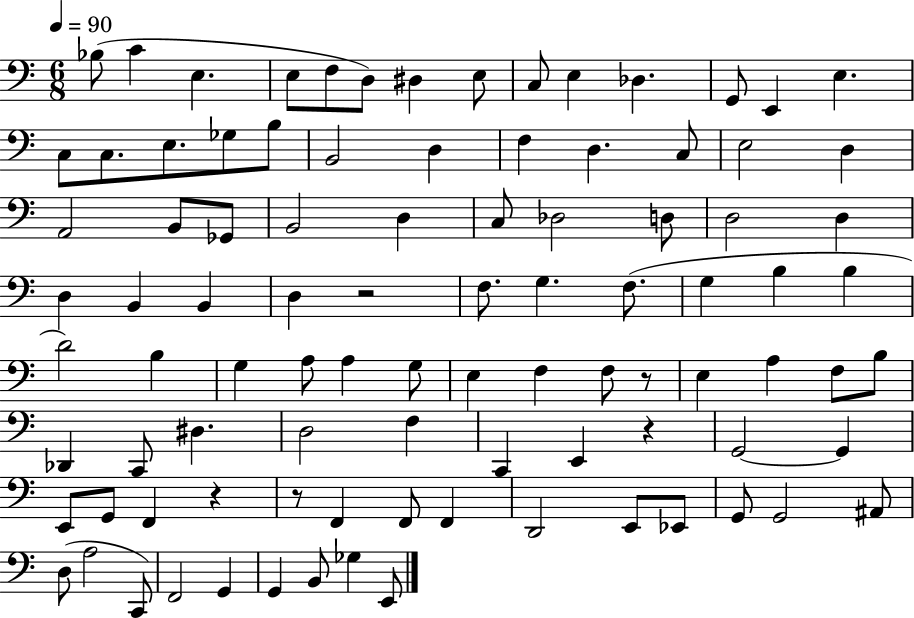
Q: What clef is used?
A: bass